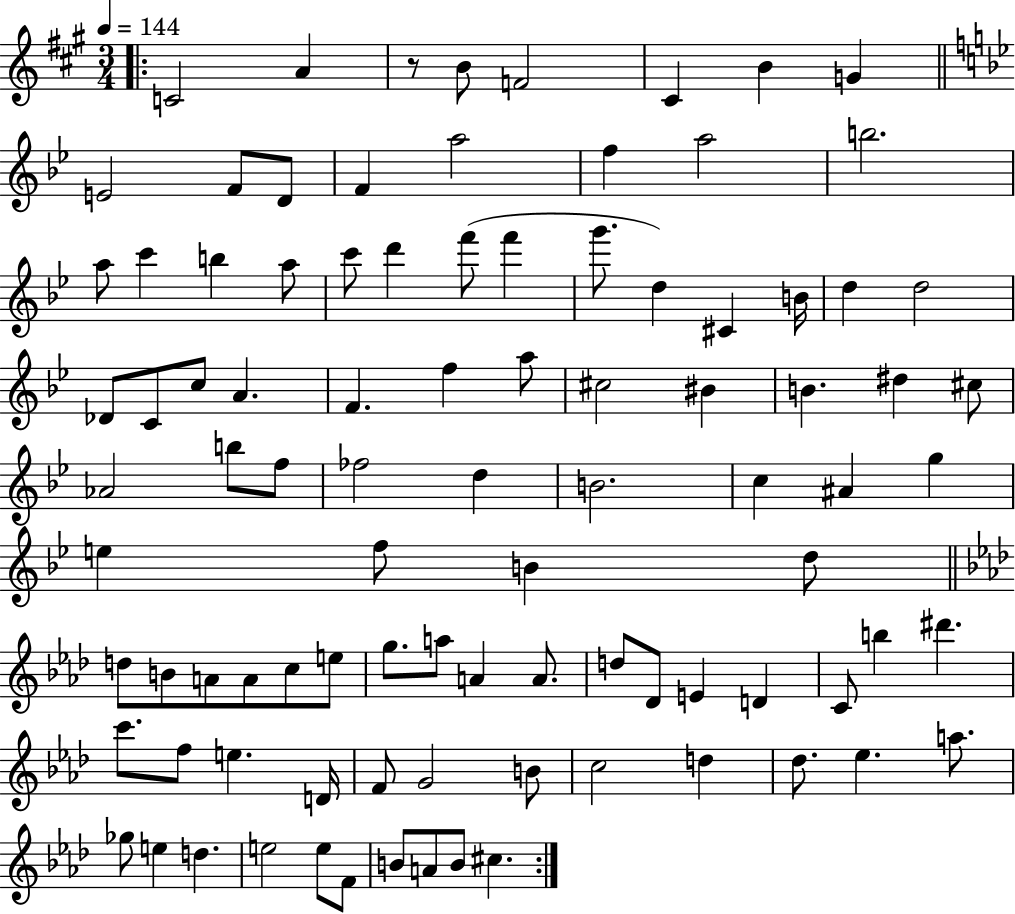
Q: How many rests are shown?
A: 1